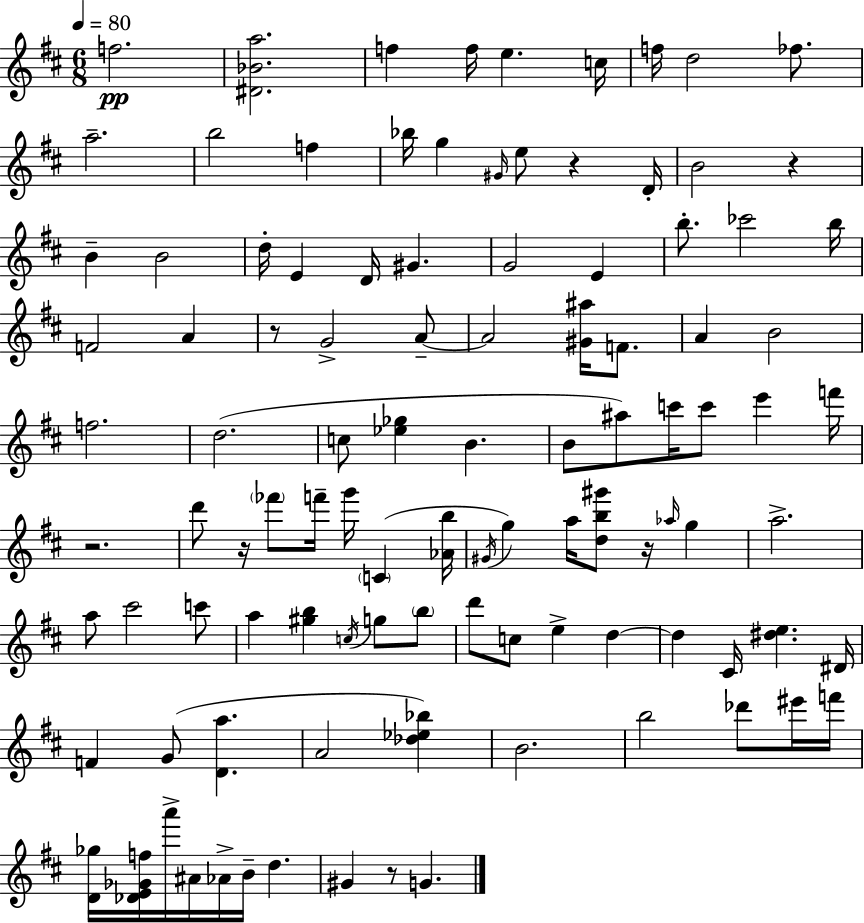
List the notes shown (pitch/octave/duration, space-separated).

F5/h. [D#4,Bb4,A5]/h. F5/q F5/s E5/q. C5/s F5/s D5/h Fb5/e. A5/h. B5/h F5/q Bb5/s G5/q {G#4/s} E5/e R/q D4/s B4/h R/q B4/q B4/h D5/s E4/q D4/s G#4/q. G4/h E4/q B5/e. Cb6/h B5/s F4/h A4/q R/e G4/h A4/e A4/h [G#4,A#5]/s F4/e. A4/q B4/h F5/h. D5/h. C5/e [Eb5,Gb5]/q B4/q. B4/e A#5/e C6/s C6/e E6/q F6/s R/h. D6/e R/s Fb6/e F6/s G6/s C4/q [Ab4,B5]/s {G#4/s} G5/q A5/s [D5,B5,G#6]/e R/s {Ab5/s} G5/q A5/h. A5/e C#6/h C6/e A5/q [G#5,B5]/q {C5/s} G5/e B5/e D6/e C5/e E5/q D5/q D5/q C#4/s [D#5,E5]/q. D#4/s F4/q G4/e [D4,A5]/q. A4/h [Db5,Eb5,Bb5]/q B4/h. B5/h Db6/e E#6/s F6/s [D4,Gb5]/s [Db4,E4,Gb4,F5]/s A6/s A#4/s Ab4/s B4/s D5/q. G#4/q R/e G4/q.